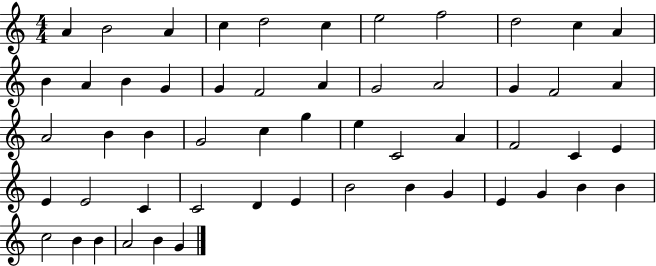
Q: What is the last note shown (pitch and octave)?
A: G4